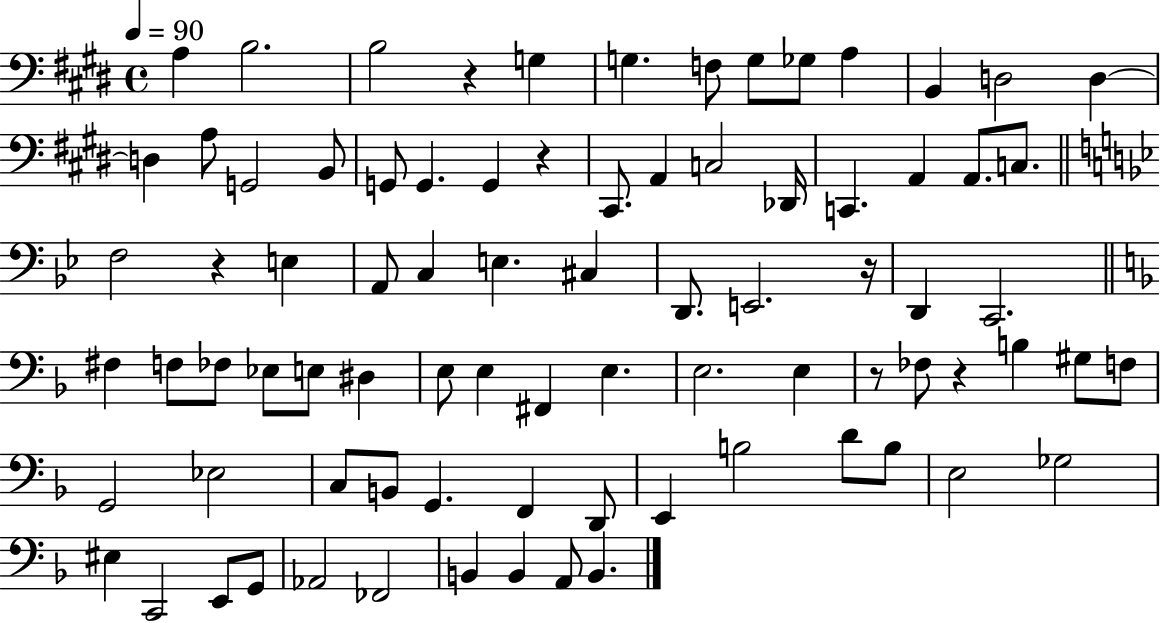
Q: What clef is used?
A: bass